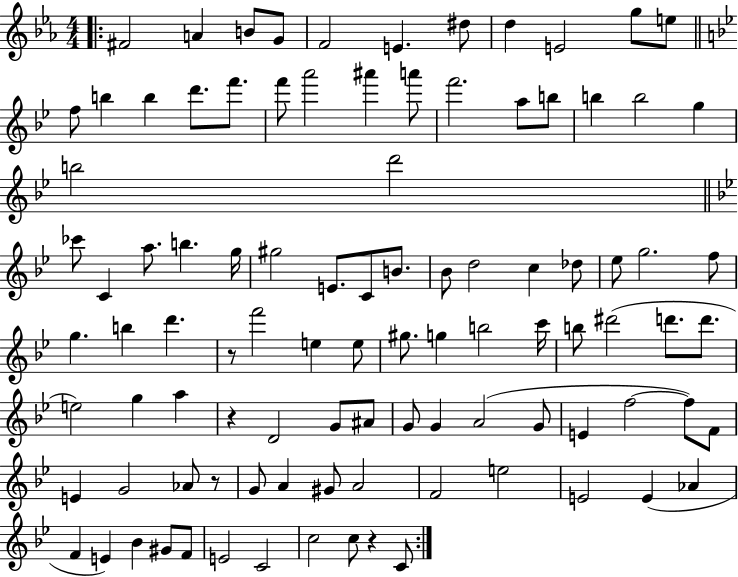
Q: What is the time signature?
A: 4/4